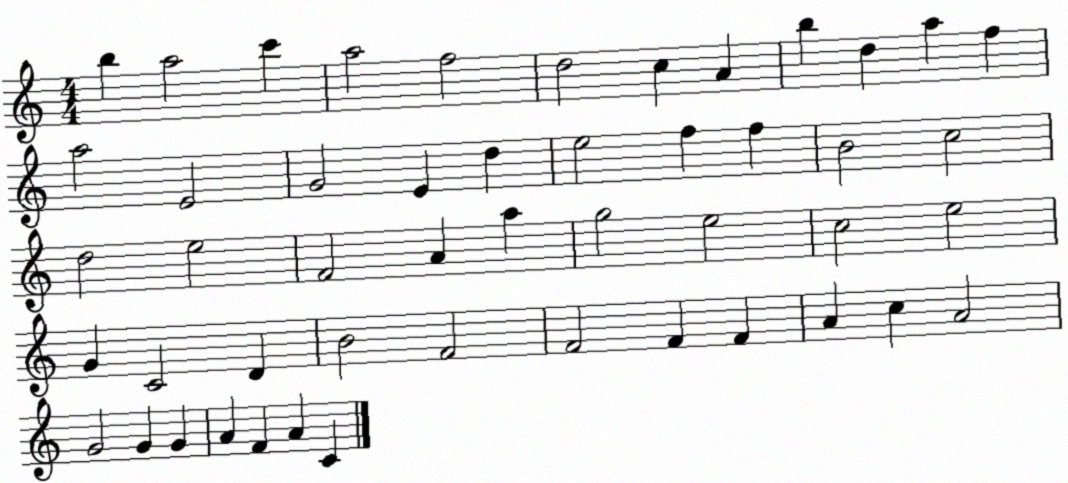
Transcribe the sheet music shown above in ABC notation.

X:1
T:
M:4/4
L:1/8
K:C
b2 a4 c'2 | a4 f4 | d4 c2 A2 | b2 d2 a2 f2 |
a4 E4 | G4 E2 d2 | e4 f2 f2 | B4 c4 |
d4 e4 | F4 A2 a2 | g4 e4 | c4 e4 |
G2 C4 D2 | B4 F4 | F4 F2 F2 | A2 c2 A4 |
G4 G2 G2 | A2 F2 A2 C2 |]